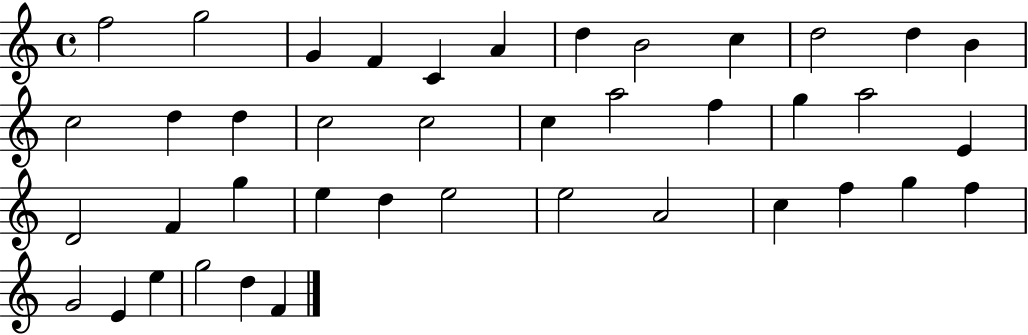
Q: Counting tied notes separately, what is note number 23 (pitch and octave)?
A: E4